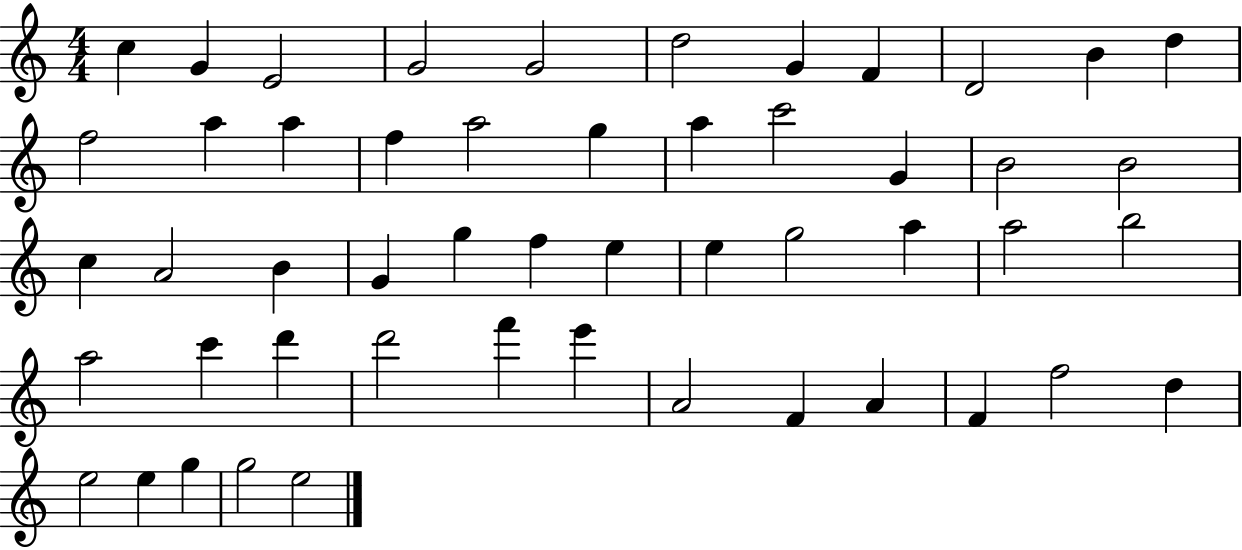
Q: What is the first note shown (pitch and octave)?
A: C5